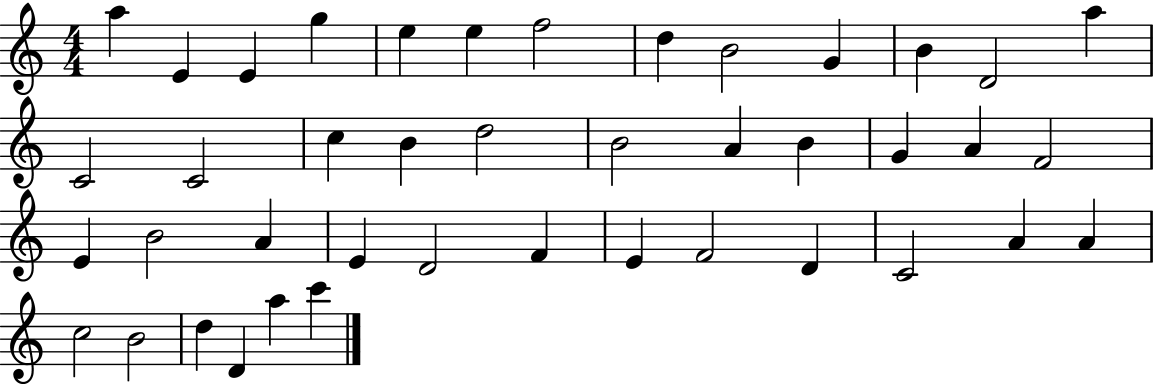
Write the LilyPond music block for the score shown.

{
  \clef treble
  \numericTimeSignature
  \time 4/4
  \key c \major
  a''4 e'4 e'4 g''4 | e''4 e''4 f''2 | d''4 b'2 g'4 | b'4 d'2 a''4 | \break c'2 c'2 | c''4 b'4 d''2 | b'2 a'4 b'4 | g'4 a'4 f'2 | \break e'4 b'2 a'4 | e'4 d'2 f'4 | e'4 f'2 d'4 | c'2 a'4 a'4 | \break c''2 b'2 | d''4 d'4 a''4 c'''4 | \bar "|."
}